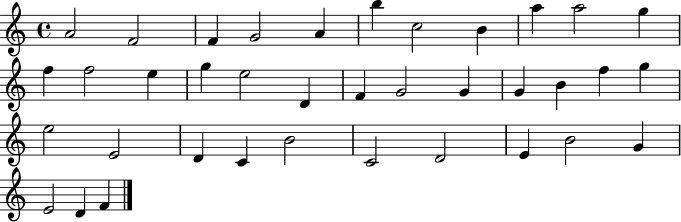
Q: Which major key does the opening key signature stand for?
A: C major